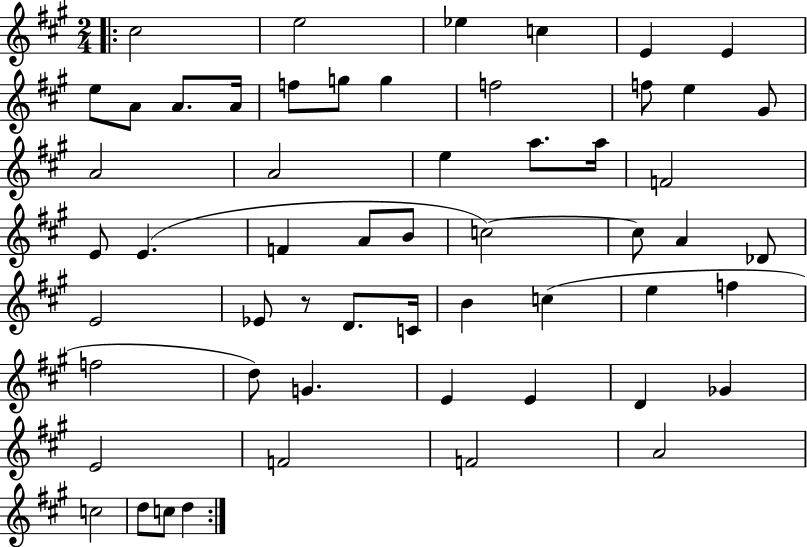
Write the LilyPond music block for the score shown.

{
  \clef treble
  \numericTimeSignature
  \time 2/4
  \key a \major
  \repeat volta 2 { \bar ".|:" cis''2 | e''2 | ees''4 c''4 | e'4 e'4 | \break e''8 a'8 a'8. a'16 | f''8 g''8 g''4 | f''2 | f''8 e''4 gis'8 | \break a'2 | a'2 | e''4 a''8. a''16 | f'2 | \break e'8 e'4.( | f'4 a'8 b'8 | c''2~) | c''8 a'4 des'8 | \break e'2 | ees'8 r8 d'8. c'16 | b'4 c''4( | e''4 f''4 | \break f''2 | d''8) g'4. | e'4 e'4 | d'4 ges'4 | \break e'2 | f'2 | f'2 | a'2 | \break c''2 | d''8 c''8 d''4 | }
}